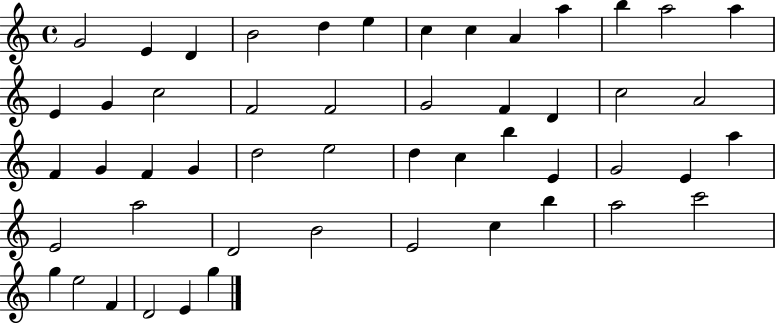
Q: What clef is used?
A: treble